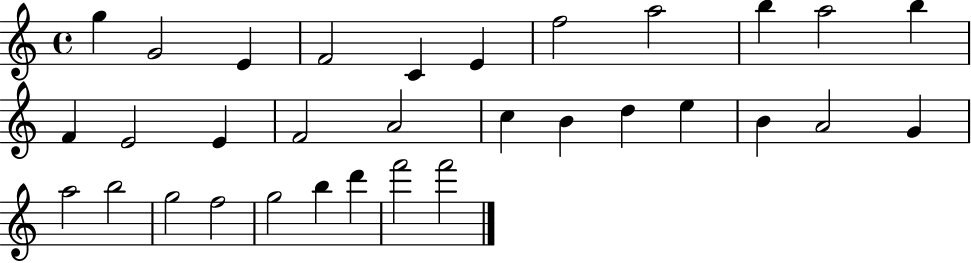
G5/q G4/h E4/q F4/h C4/q E4/q F5/h A5/h B5/q A5/h B5/q F4/q E4/h E4/q F4/h A4/h C5/q B4/q D5/q E5/q B4/q A4/h G4/q A5/h B5/h G5/h F5/h G5/h B5/q D6/q F6/h F6/h